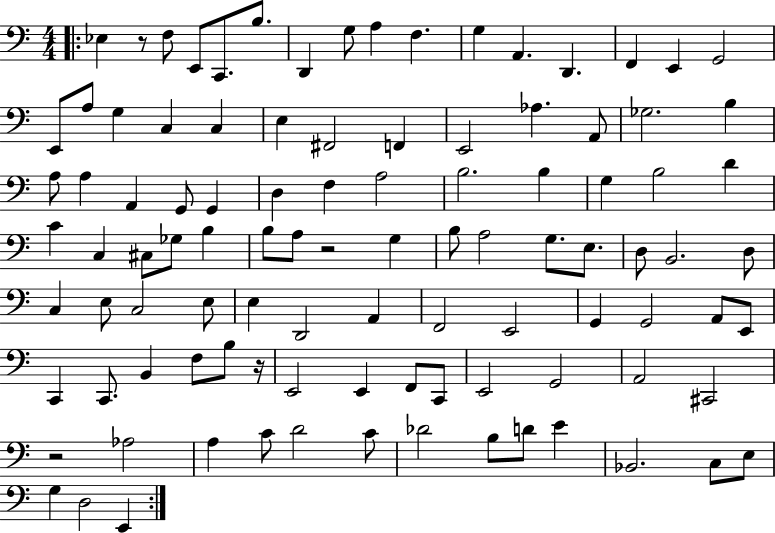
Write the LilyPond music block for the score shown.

{
  \clef bass
  \numericTimeSignature
  \time 4/4
  \key c \major
  \repeat volta 2 { \bar ".|:" ees4 r8 f8 e,8 c,8. b8. | d,4 g8 a4 f4. | g4 a,4. d,4. | f,4 e,4 g,2 | \break e,8 a8 g4 c4 c4 | e4 fis,2 f,4 | e,2 aes4. a,8 | ges2. b4 | \break a8 a4 a,4 g,8 g,4 | d4 f4 a2 | b2. b4 | g4 b2 d'4 | \break c'4 c4 cis8 ges8 b4 | b8 a8 r2 g4 | b8 a2 g8. e8. | d8 b,2. d8 | \break c4 e8 c2 e8 | e4 d,2 a,4 | f,2 e,2 | g,4 g,2 a,8 e,8 | \break c,4 c,8. b,4 f8 b8 r16 | e,2 e,4 f,8 c,8 | e,2 g,2 | a,2 cis,2 | \break r2 aes2 | a4 c'8 d'2 c'8 | des'2 b8 d'8 e'4 | bes,2. c8 e8 | \break g4 d2 e,4 | }
}